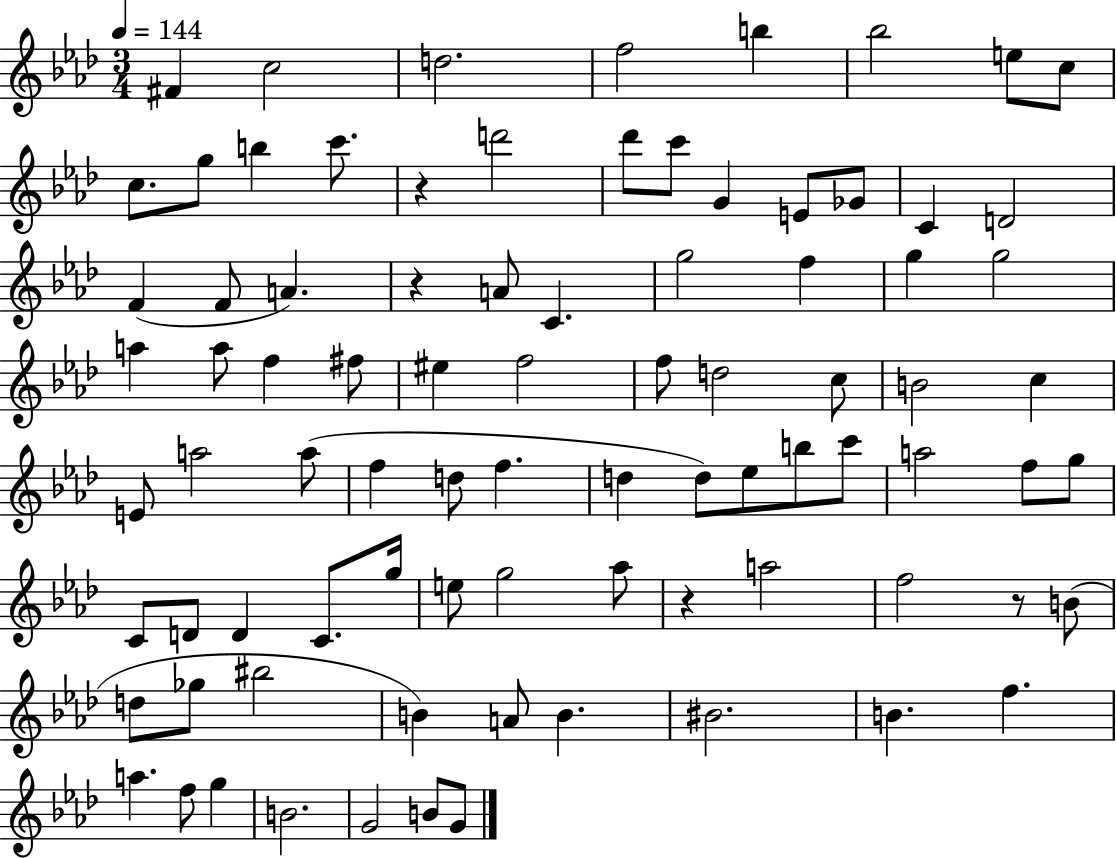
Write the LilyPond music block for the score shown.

{
  \clef treble
  \numericTimeSignature
  \time 3/4
  \key aes \major
  \tempo 4 = 144
  fis'4 c''2 | d''2. | f''2 b''4 | bes''2 e''8 c''8 | \break c''8. g''8 b''4 c'''8. | r4 d'''2 | des'''8 c'''8 g'4 e'8 ges'8 | c'4 d'2 | \break f'4( f'8 a'4.) | r4 a'8 c'4. | g''2 f''4 | g''4 g''2 | \break a''4 a''8 f''4 fis''8 | eis''4 f''2 | f''8 d''2 c''8 | b'2 c''4 | \break e'8 a''2 a''8( | f''4 d''8 f''4. | d''4 d''8) ees''8 b''8 c'''8 | a''2 f''8 g''8 | \break c'8 d'8 d'4 c'8. g''16 | e''8 g''2 aes''8 | r4 a''2 | f''2 r8 b'8( | \break d''8 ges''8 bis''2 | b'4) a'8 b'4. | bis'2. | b'4. f''4. | \break a''4. f''8 g''4 | b'2. | g'2 b'8 g'8 | \bar "|."
}